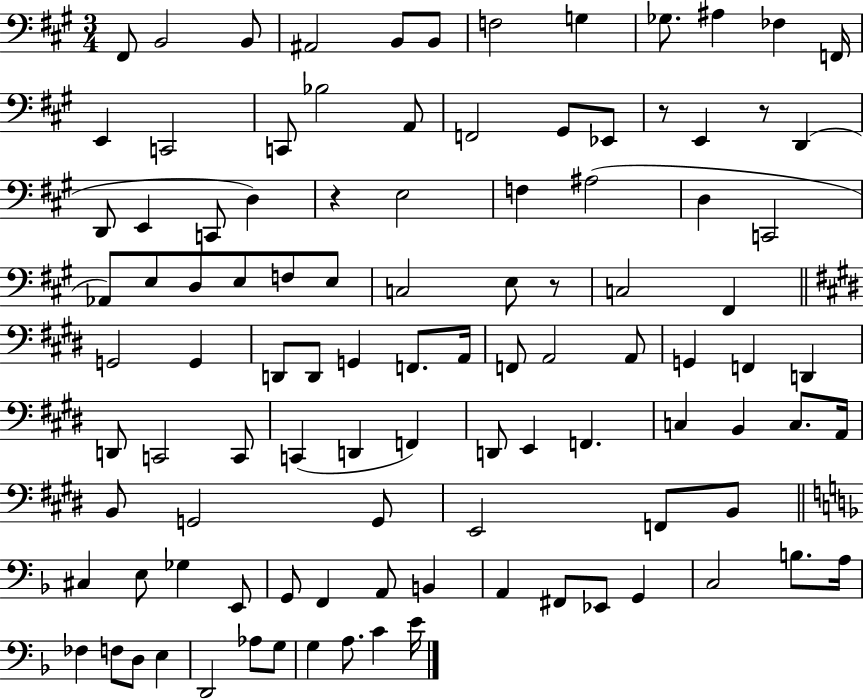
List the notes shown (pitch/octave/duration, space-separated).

F#2/e B2/h B2/e A#2/h B2/e B2/e F3/h G3/q Gb3/e. A#3/q Fb3/q F2/s E2/q C2/h C2/e Bb3/h A2/e F2/h G#2/e Eb2/e R/e E2/q R/e D2/q D2/e E2/q C2/e D3/q R/q E3/h F3/q A#3/h D3/q C2/h Ab2/e E3/e D3/e E3/e F3/e E3/e C3/h E3/e R/e C3/h F#2/q G2/h G2/q D2/e D2/e G2/q F2/e. A2/s F2/e A2/h A2/e G2/q F2/q D2/q D2/e C2/h C2/e C2/q D2/q F2/q D2/e E2/q F2/q. C3/q B2/q C3/e. A2/s B2/e G2/h G2/e E2/h F2/e B2/e C#3/q E3/e Gb3/q E2/e G2/e F2/q A2/e B2/q A2/q F#2/e Eb2/e G2/q C3/h B3/e. A3/s Fb3/q F3/e D3/e E3/q D2/h Ab3/e G3/e G3/q A3/e. C4/q E4/s